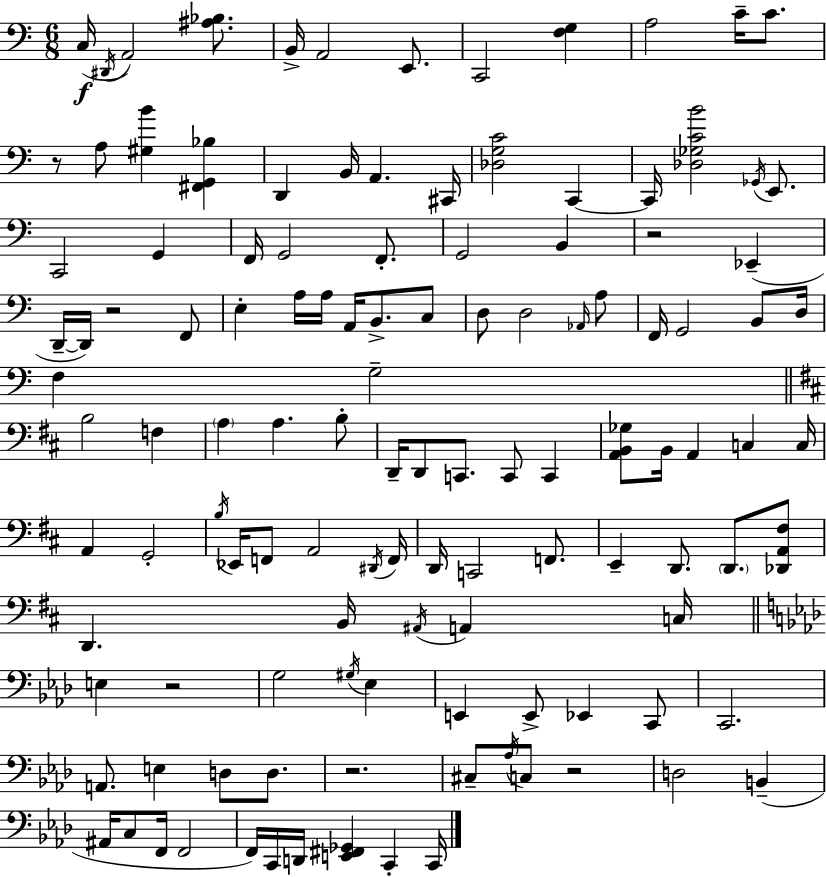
C3/s {D#2/s} A2/h [A#3,Bb3]/e. B2/s A2/h E2/e. C2/h [F3,G3]/q A3/h C4/s C4/e. R/e A3/e [G#3,B4]/q [F#2,G2,Bb3]/q D2/q B2/s A2/q. C#2/s [Db3,G3,C4]/h C2/q C2/s [Db3,Gb3,C4,B4]/h {Gb2/s} E2/e. C2/h G2/q F2/s G2/h F2/e. G2/h B2/q R/h Eb2/q D2/s D2/s R/h F2/e E3/q A3/s A3/s A2/s B2/e. C3/e D3/e D3/h {Ab2/s} A3/e F2/s G2/h B2/e D3/s F3/q G3/h B3/h F3/q A3/q A3/q. B3/e D2/s D2/e C2/e. C2/e C2/q [A2,B2,Gb3]/e B2/s A2/q C3/q C3/s A2/q G2/h {B3/s} Eb2/s F2/e A2/h {D#2/s} F2/s D2/s C2/h F2/e. E2/q D2/e. D2/e. [Db2,A2,F#3]/e D2/q. B2/s {A#2/s} A2/q C3/s E3/q R/h G3/h {G#3/s} Eb3/q E2/q E2/e Eb2/q C2/e C2/h. A2/e. E3/q D3/e D3/e. R/h. C#3/e {Ab3/s} C3/e R/h D3/h B2/q A#2/s C3/e F2/s F2/h F2/s C2/s D2/s [E2,F#2,Gb2]/q C2/q C2/s